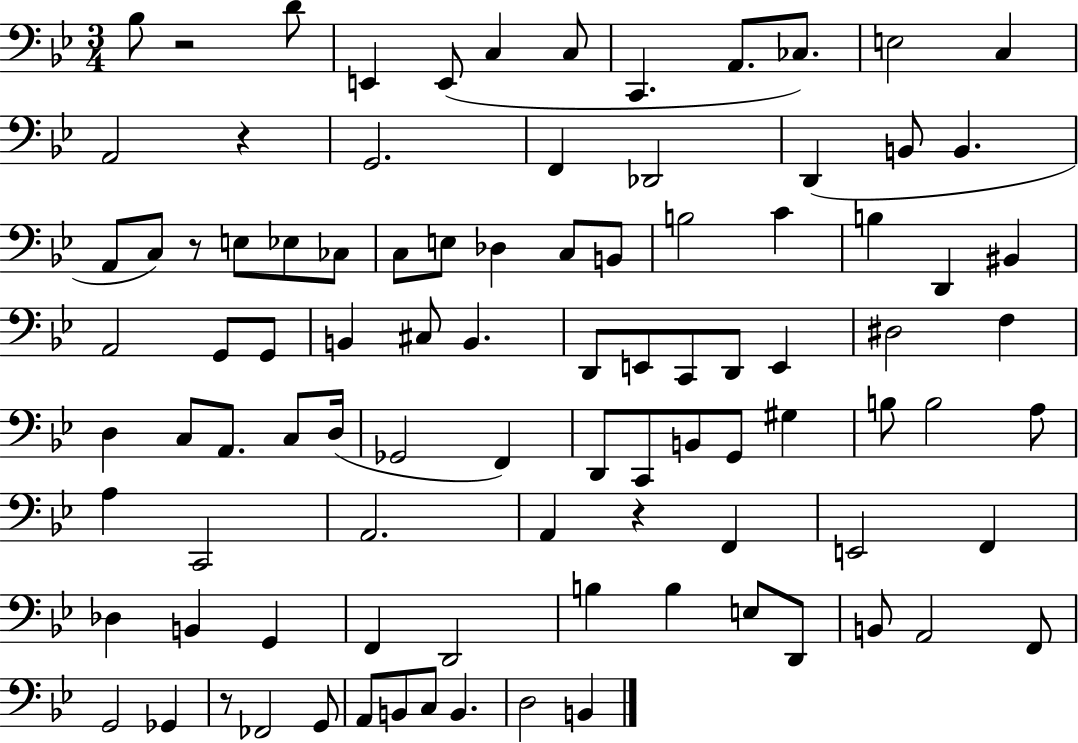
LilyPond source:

{
  \clef bass
  \numericTimeSignature
  \time 3/4
  \key bes \major
  bes8 r2 d'8 | e,4 e,8( c4 c8 | c,4. a,8. ces8.) | e2 c4 | \break a,2 r4 | g,2. | f,4 des,2 | d,4( b,8 b,4. | \break a,8 c8) r8 e8 ees8 ces8 | c8 e8 des4 c8 b,8 | b2 c'4 | b4 d,4 bis,4 | \break a,2 g,8 g,8 | b,4 cis8 b,4. | d,8 e,8 c,8 d,8 e,4 | dis2 f4 | \break d4 c8 a,8. c8 d16( | ges,2 f,4) | d,8 c,8 b,8 g,8 gis4 | b8 b2 a8 | \break a4 c,2 | a,2. | a,4 r4 f,4 | e,2 f,4 | \break des4 b,4 g,4 | f,4 d,2 | b4 b4 e8 d,8 | b,8 a,2 f,8 | \break g,2 ges,4 | r8 fes,2 g,8 | a,8 b,8 c8 b,4. | d2 b,4 | \break \bar "|."
}